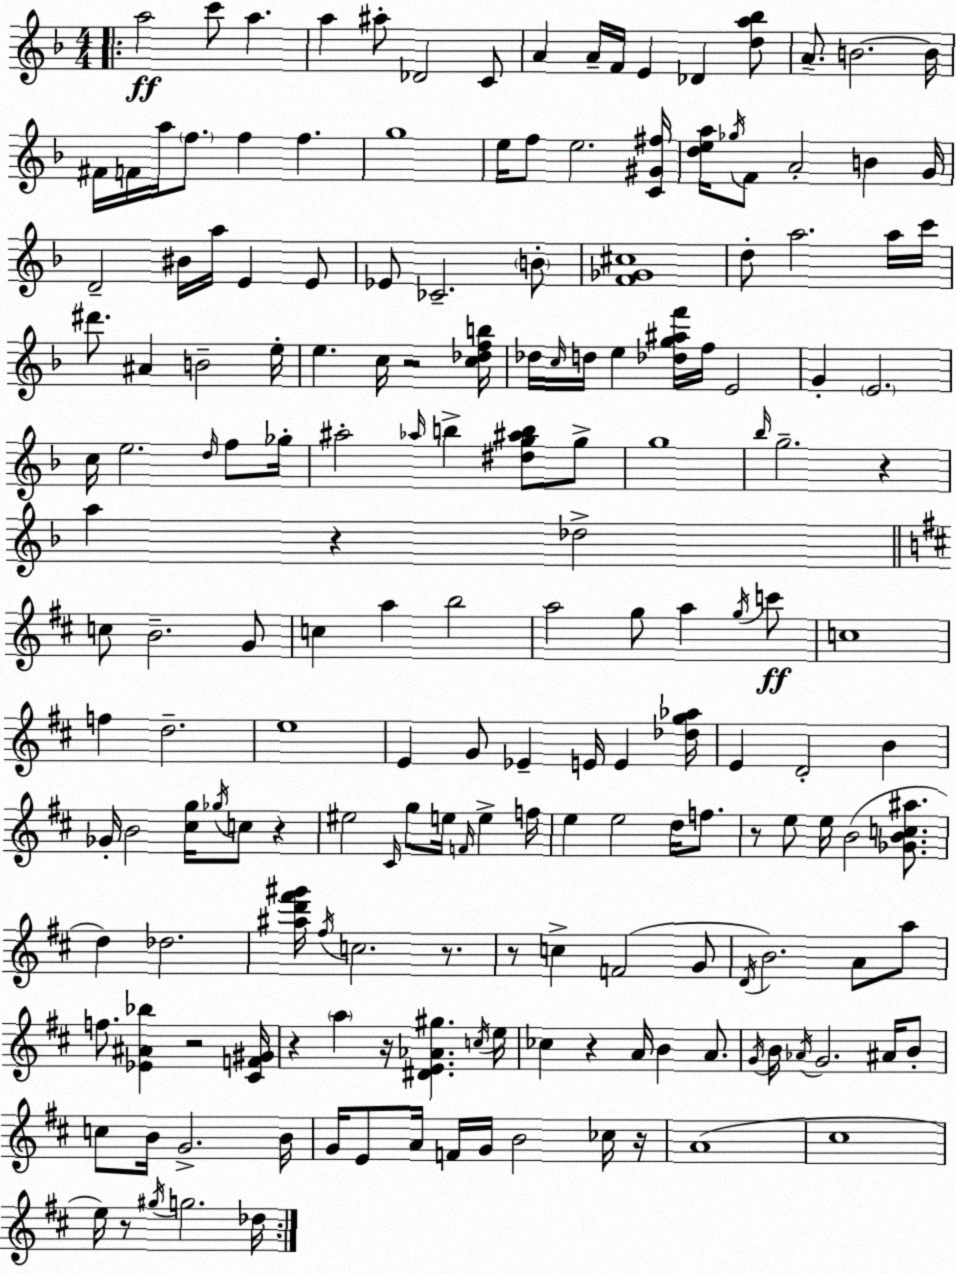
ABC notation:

X:1
T:
M:4/4
L:1/8
K:F
|: !ff!a4 c' a3 | a2 .^a _D4 C | A2 !tenuto!A/2 F/2 E2 _D2 [=dab] | !tenuto!A3/2 =B6- =B/2 |
^F/2 =F/2 a/2 =f3/2 =f2 =f3 | g8 | e/2 f e6 [C^G^f]/2 | [dea]/2 {/_g/2} F .A4 =B2 =G/2 |
!tenuto!D4 ^B/2 a/2 E2 E | _E !tenuto!_C6 .=B | [F_G^c]8 | .d a6 a/2 c'/2 |
^d'3/2 ^A2 !tenuto!=B4 .e/2 | e3 c/2 z4 [c_df=b]/2 | _d/2 {c/2} =d/2 e2 [_dg^af']/2 f/2 E4 | .G2 E6 |
c/2 e6 {d/2} f ._g/2 | .^a4 {_a/2} !accent!=b2 [^dg^a=b] !accent!g | g8 | {b/2} !tenuto!g6 z2 |
a2 z2 !accent!_d4 ||
K:D
=c !tenuto!B6 G | =c2 a2 b4 | a4 g a2 {/g/2} !ff!=c' | =c8 |
=f2 !tenuto!d6 | e8 | E2 G !tenuto!_E2 =E/2 =E2 [_dg_a]/2 | E2 .D4 B2 |
._G/2 B4 [c=g]/2 {/_g/2} =c z2 | ^e4 {C/2} g =e/2 {=F/2} !accent!=e2 =f/2 | e2 e4 d/2 =f3/2 | z e e/2 (B4 [_GB=c^a]3/2 |
d2) _d6 | [^ad'f'^g']/2 {/f/2} =c6 z3/2 | z !accent!=c2 (=F4 G | {/D/2} B6) A a |
=f3/2 [_E^A_b]2 z4 [C=F^G]/2 | z2 a2 z/2 [^DE_A^g]3 {/=c/2} e/2 | _c2 z2 A/2 B2 A3/2 | {/G/2} B/2 {/_A/2} G6 ^A/2 .B |
=c B/2 !accent!G6 B/2 | G/2 E A/2 =F/2 G/2 B4 _c/2 z/2 | (A8 | c8 |
e/2) z {/^g/2} =g6 _d/2 :|